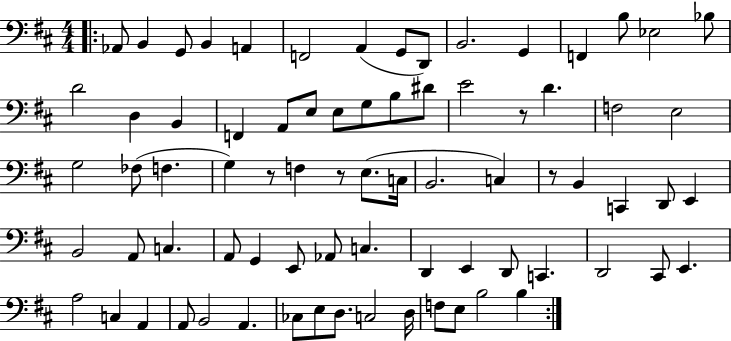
Ab2/e B2/q G2/e B2/q A2/q F2/h A2/q G2/e D2/e B2/h. G2/q F2/q B3/e Eb3/h Bb3/e D4/h D3/q B2/q F2/q A2/e E3/e E3/e G3/e B3/e D#4/e E4/h R/e D4/q. F3/h E3/h G3/h Fb3/e F3/q. G3/q R/e F3/q R/e E3/e. C3/s B2/h. C3/q R/e B2/q C2/q D2/e E2/q B2/h A2/e C3/q. A2/e G2/q E2/e Ab2/e C3/q. D2/q E2/q D2/e C2/q. D2/h C#2/e E2/q. A3/h C3/q A2/q A2/e B2/h A2/q. Cb3/e E3/e D3/e. C3/h D3/s F3/e E3/e B3/h B3/q